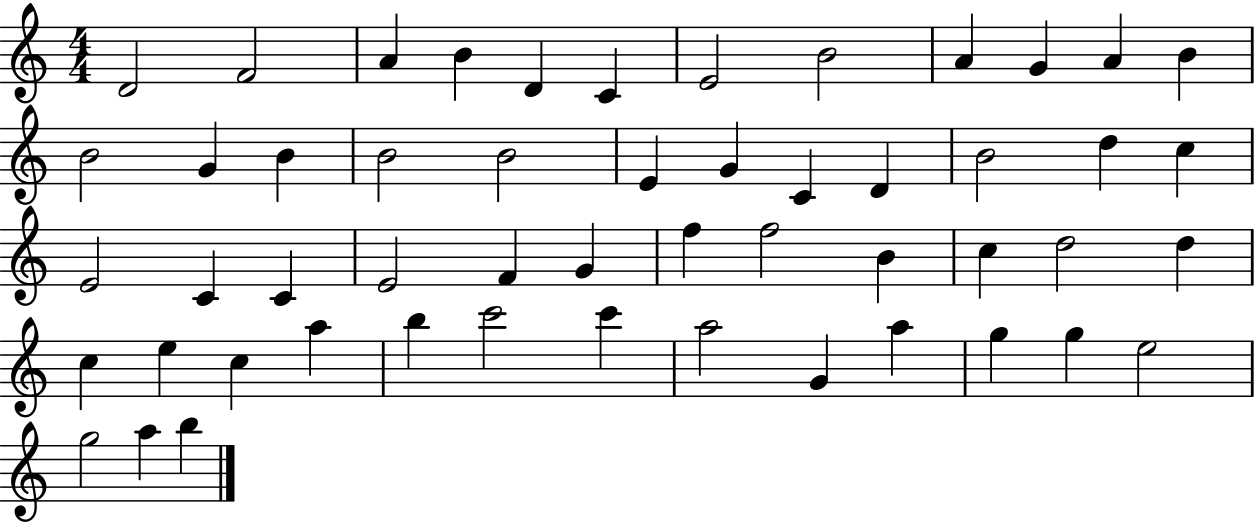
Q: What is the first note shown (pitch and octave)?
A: D4